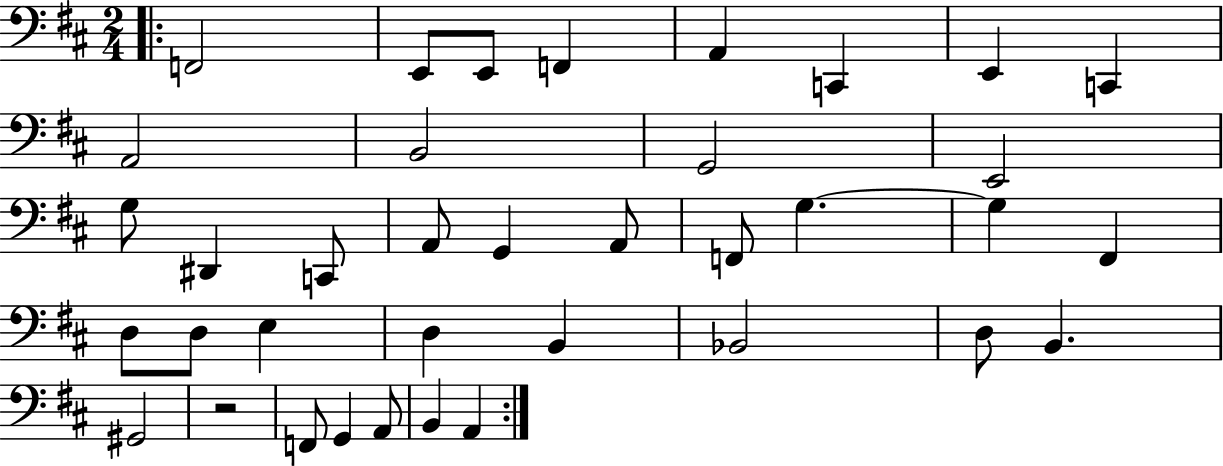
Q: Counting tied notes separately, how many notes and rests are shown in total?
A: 37